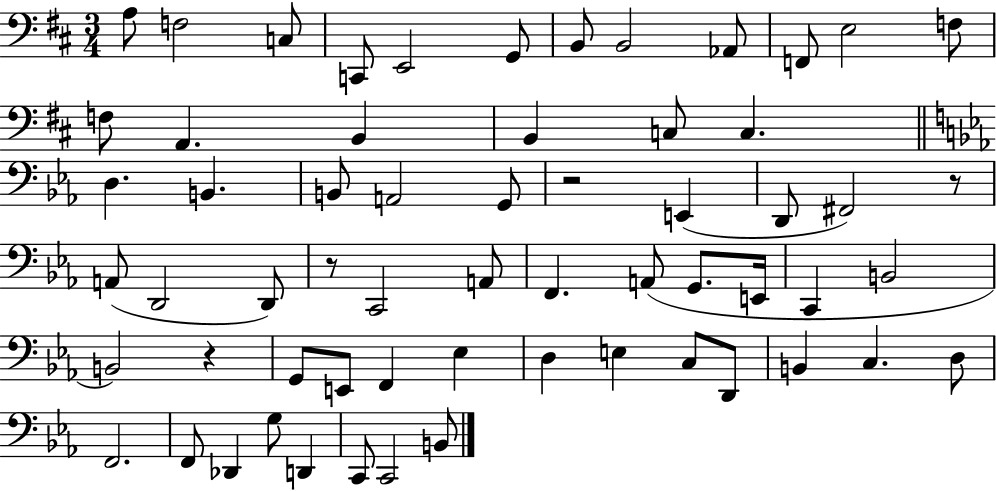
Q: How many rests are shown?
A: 4